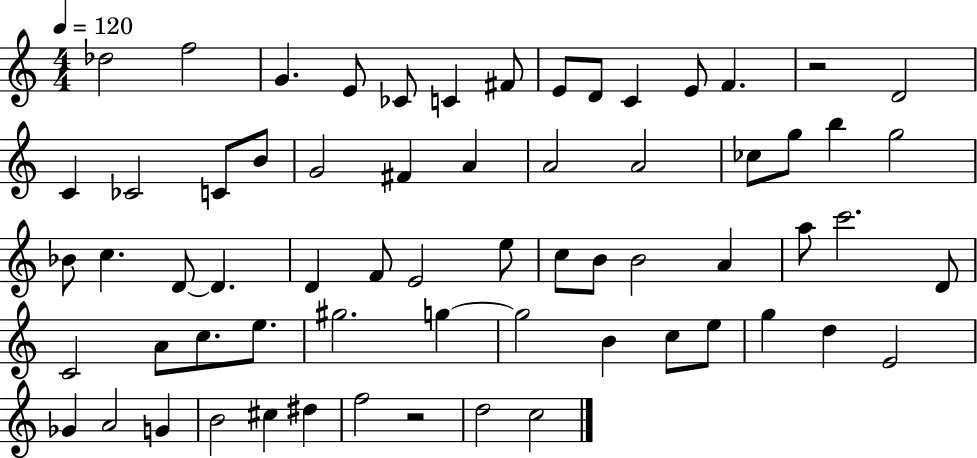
Db5/h F5/h G4/q. E4/e Cb4/e C4/q F#4/e E4/e D4/e C4/q E4/e F4/q. R/h D4/h C4/q Cb4/h C4/e B4/e G4/h F#4/q A4/q A4/h A4/h Cb5/e G5/e B5/q G5/h Bb4/e C5/q. D4/e D4/q. D4/q F4/e E4/h E5/e C5/e B4/e B4/h A4/q A5/e C6/h. D4/e C4/h A4/e C5/e. E5/e. G#5/h. G5/q G5/h B4/q C5/e E5/e G5/q D5/q E4/h Gb4/q A4/h G4/q B4/h C#5/q D#5/q F5/h R/h D5/h C5/h